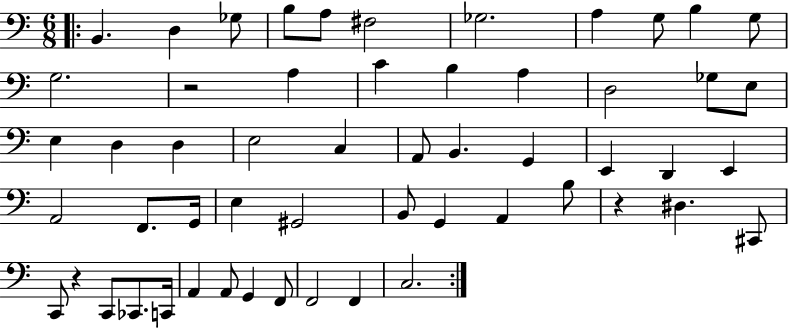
{
  \clef bass
  \numericTimeSignature
  \time 6/8
  \key c \major
  \repeat volta 2 { \bar ".|:" b,4. d4 ges8 | b8 a8 fis2 | ges2. | a4 g8 b4 g8 | \break g2. | r2 a4 | c'4 b4 a4 | d2 ges8 e8 | \break e4 d4 d4 | e2 c4 | a,8 b,4. g,4 | e,4 d,4 e,4 | \break a,2 f,8. g,16 | e4 gis,2 | b,8 g,4 a,4 b8 | r4 dis4. cis,8 | \break c,8 r4 c,8 ces,8. c,16 | a,4 a,8 g,4 f,8 | f,2 f,4 | c2. | \break }
}